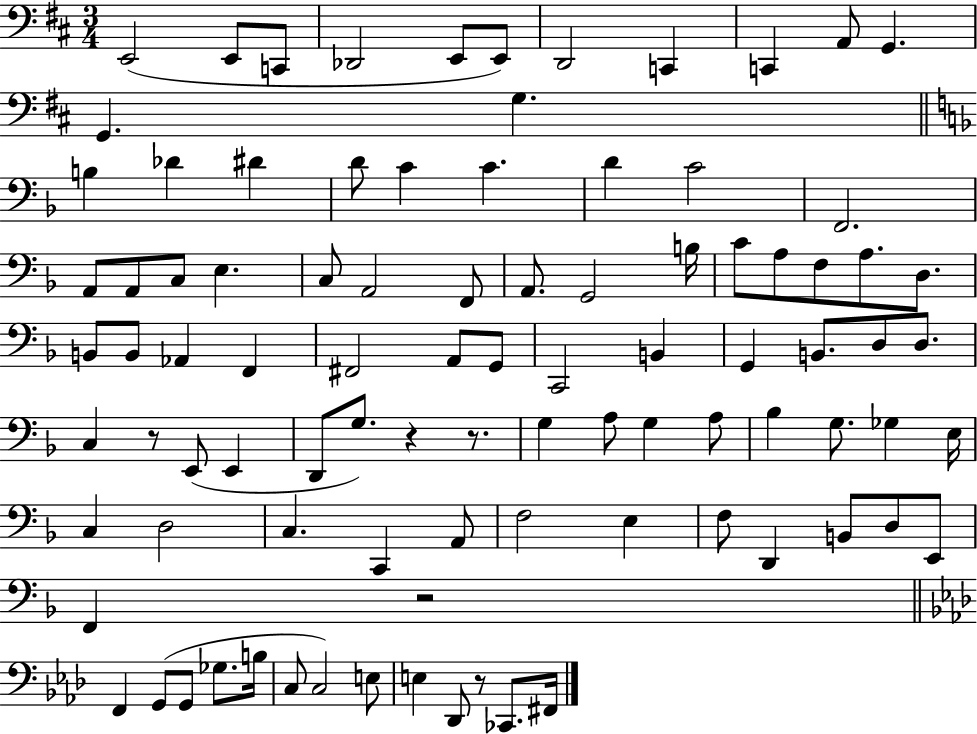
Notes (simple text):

E2/h E2/e C2/e Db2/h E2/e E2/e D2/h C2/q C2/q A2/e G2/q. G2/q. G3/q. B3/q Db4/q D#4/q D4/e C4/q C4/q. D4/q C4/h F2/h. A2/e A2/e C3/e E3/q. C3/e A2/h F2/e A2/e. G2/h B3/s C4/e A3/e F3/e A3/e. D3/e. B2/e B2/e Ab2/q F2/q F#2/h A2/e G2/e C2/h B2/q G2/q B2/e. D3/e D3/e. C3/q R/e E2/e E2/q D2/e G3/e. R/q R/e. G3/q A3/e G3/q A3/e Bb3/q G3/e. Gb3/q E3/s C3/q D3/h C3/q. C2/q A2/e F3/h E3/q F3/e D2/q B2/e D3/e E2/e F2/q R/h F2/q G2/e G2/e Gb3/e. B3/s C3/e C3/h E3/e E3/q Db2/e R/e Cb2/e. F#2/s